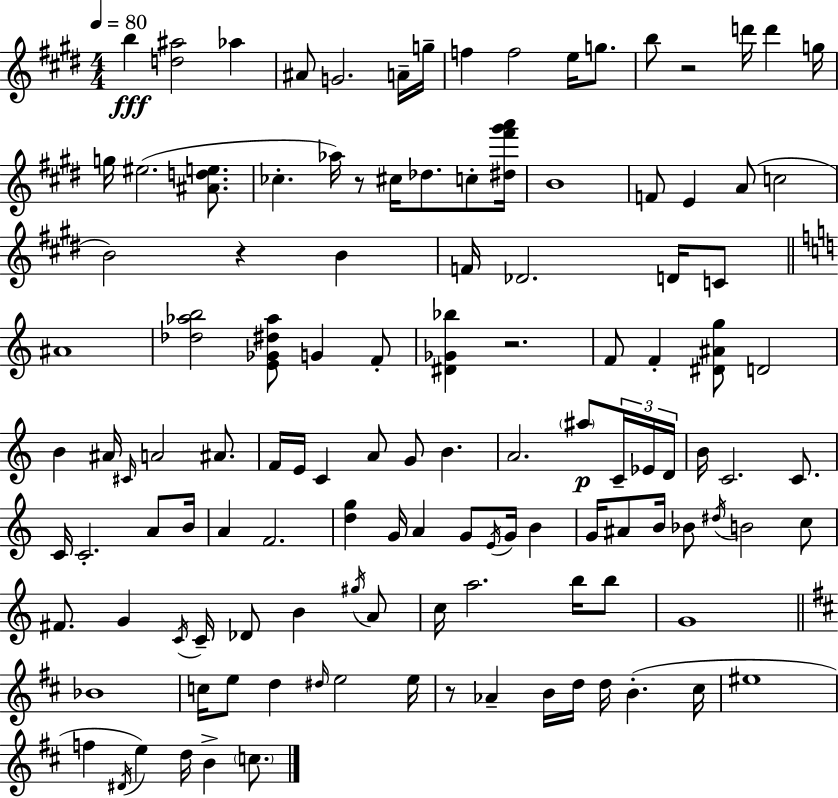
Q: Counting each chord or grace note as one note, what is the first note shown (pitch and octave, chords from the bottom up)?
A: B5